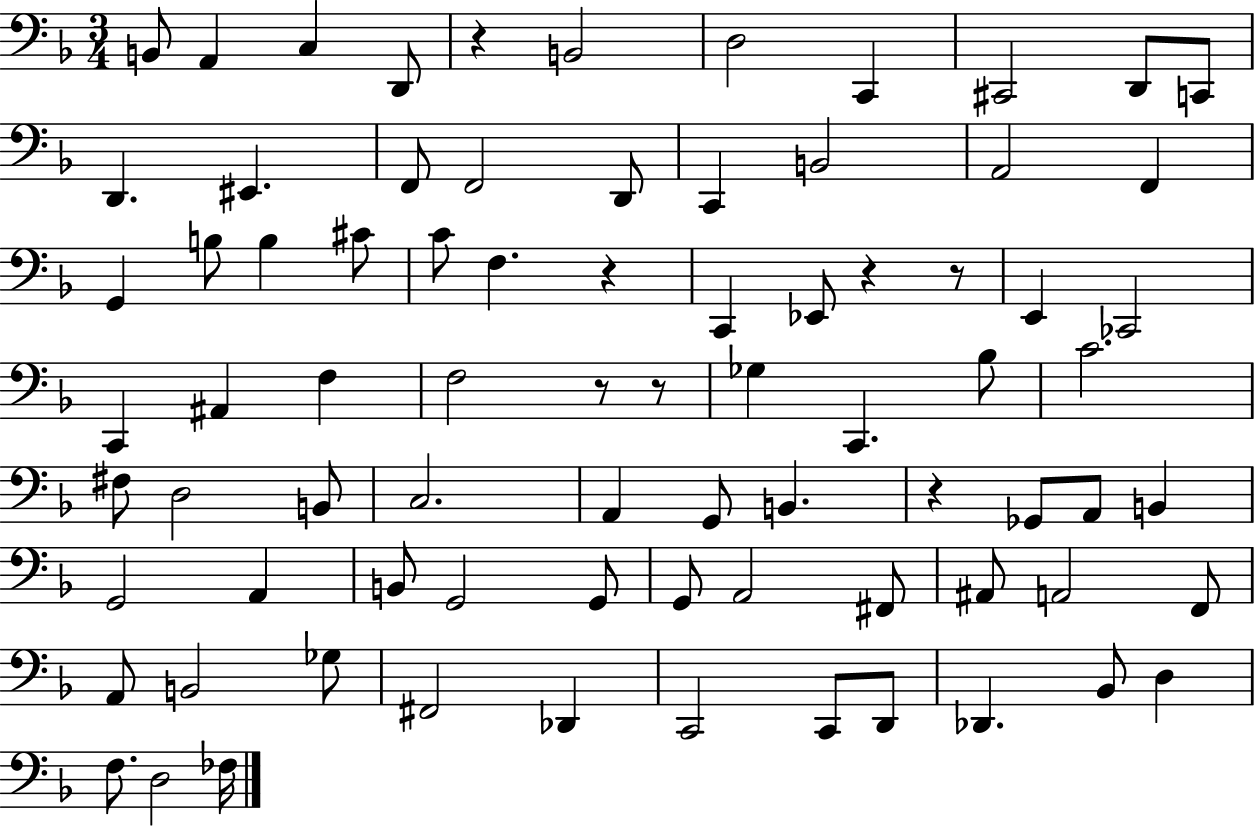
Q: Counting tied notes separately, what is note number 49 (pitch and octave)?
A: A2